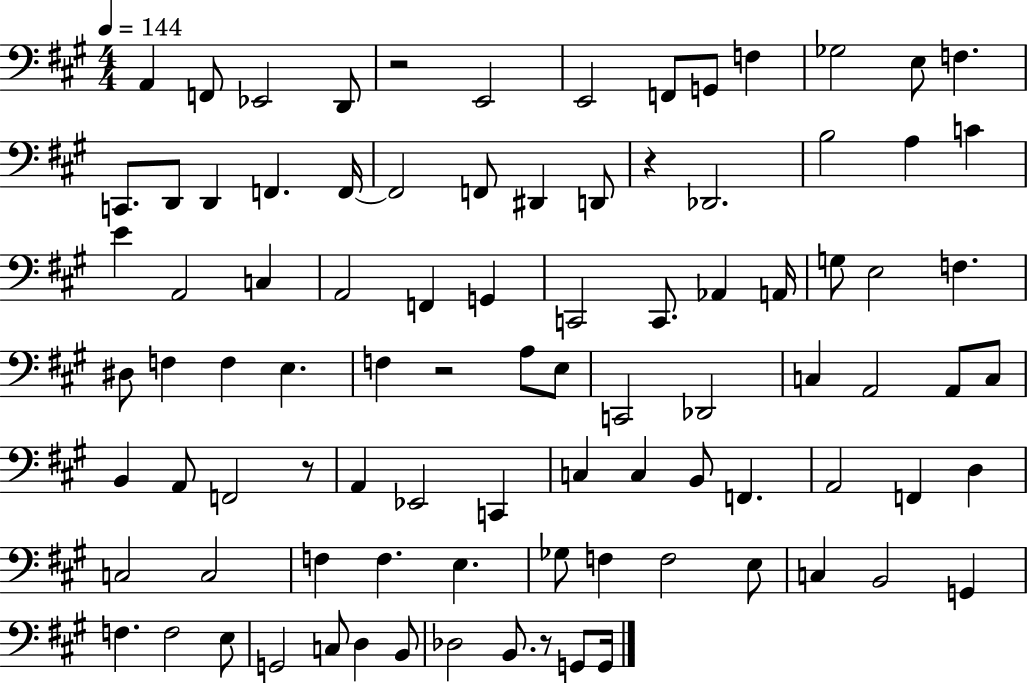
{
  \clef bass
  \numericTimeSignature
  \time 4/4
  \key a \major
  \tempo 4 = 144
  a,4 f,8 ees,2 d,8 | r2 e,2 | e,2 f,8 g,8 f4 | ges2 e8 f4. | \break c,8. d,8 d,4 f,4. f,16~ | f,2 f,8 dis,4 d,8 | r4 des,2. | b2 a4 c'4 | \break e'4 a,2 c4 | a,2 f,4 g,4 | c,2 c,8. aes,4 a,16 | g8 e2 f4. | \break dis8 f4 f4 e4. | f4 r2 a8 e8 | c,2 des,2 | c4 a,2 a,8 c8 | \break b,4 a,8 f,2 r8 | a,4 ees,2 c,4 | c4 c4 b,8 f,4. | a,2 f,4 d4 | \break c2 c2 | f4 f4. e4. | ges8 f4 f2 e8 | c4 b,2 g,4 | \break f4. f2 e8 | g,2 c8 d4 b,8 | des2 b,8. r8 g,8 g,16 | \bar "|."
}